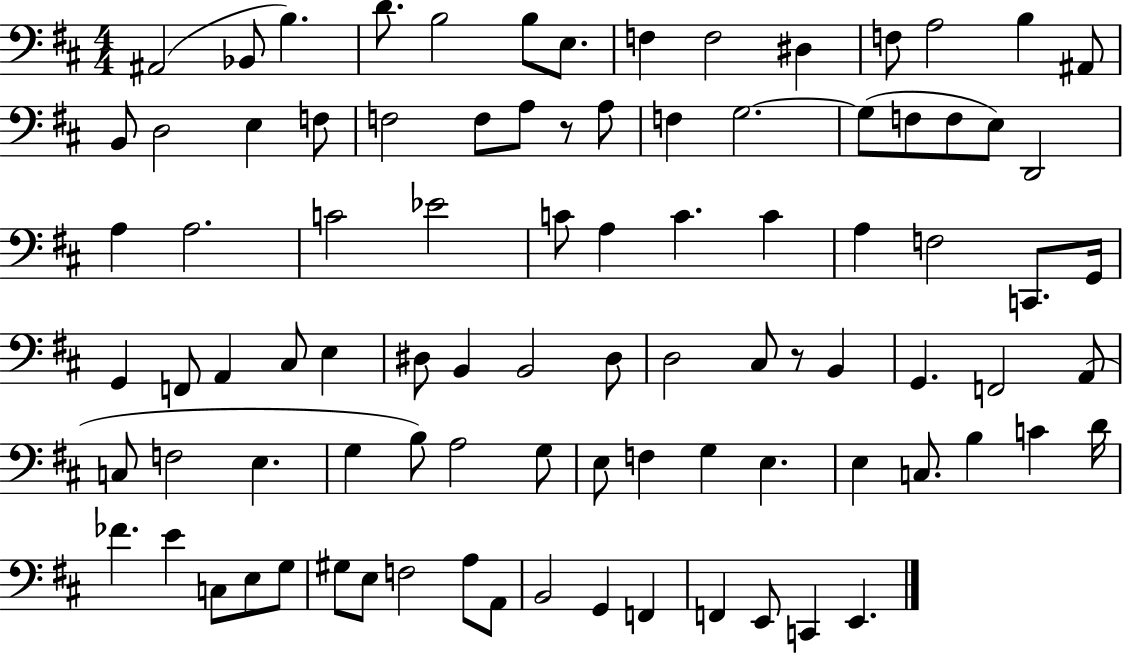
A#2/h Bb2/e B3/q. D4/e. B3/h B3/e E3/e. F3/q F3/h D#3/q F3/e A3/h B3/q A#2/e B2/e D3/h E3/q F3/e F3/h F3/e A3/e R/e A3/e F3/q G3/h. G3/e F3/e F3/e E3/e D2/h A3/q A3/h. C4/h Eb4/h C4/e A3/q C4/q. C4/q A3/q F3/h C2/e. G2/s G2/q F2/e A2/q C#3/e E3/q D#3/e B2/q B2/h D#3/e D3/h C#3/e R/e B2/q G2/q. F2/h A2/e C3/e F3/h E3/q. G3/q B3/e A3/h G3/e E3/e F3/q G3/q E3/q. E3/q C3/e. B3/q C4/q D4/s Fb4/q. E4/q C3/e E3/e G3/e G#3/e E3/e F3/h A3/e A2/e B2/h G2/q F2/q F2/q E2/e C2/q E2/q.